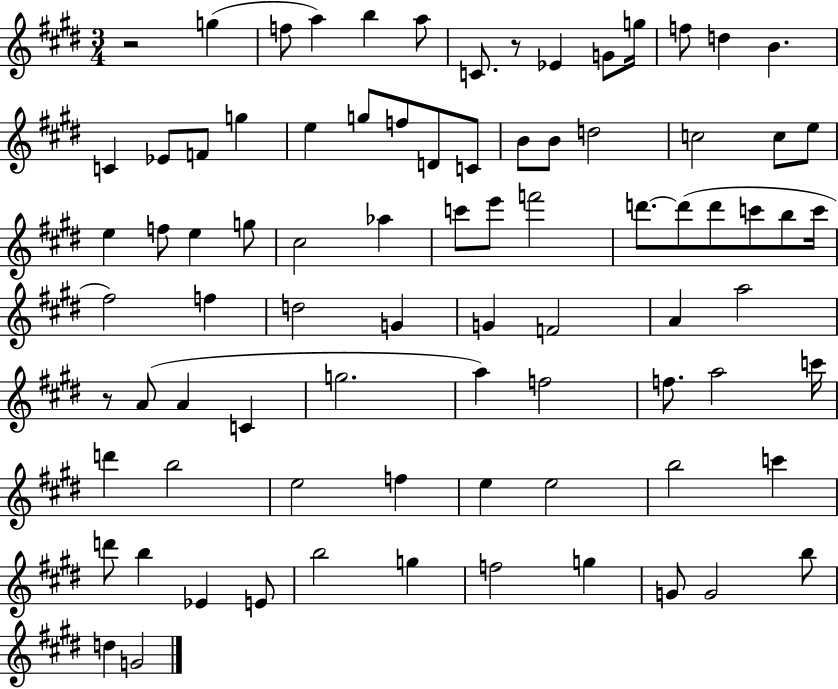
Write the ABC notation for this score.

X:1
T:
M:3/4
L:1/8
K:E
z4 (=g2 | =f a2) b2 a | =C3/2 z _E2 =G =g/2 | =f =d2 B3 |
=C2 _E =F =g2 | e2 =g =f =D =C | B B =d4 | =c4 =c e |
e2 =f e2 =g | c4 _a2 | =c' e' =f'4 | =d'3/2- (=d' =d' =c' b =c'/2 |
f4) =f2 | =d4 =G2 | =G2 =F4 | A2 a4 |
z (A A2 =C2 | =g6 | a2) =f4 | =f3/2 a4 =c'/2 |
=d'2 b4 | e4 =f2 | e2 e4 | b4 =c'2 |
=d' b2 _E2 =E | b4 =g2 | =f4 =g2 | =G =G4 b |
=d2 =G4 |]